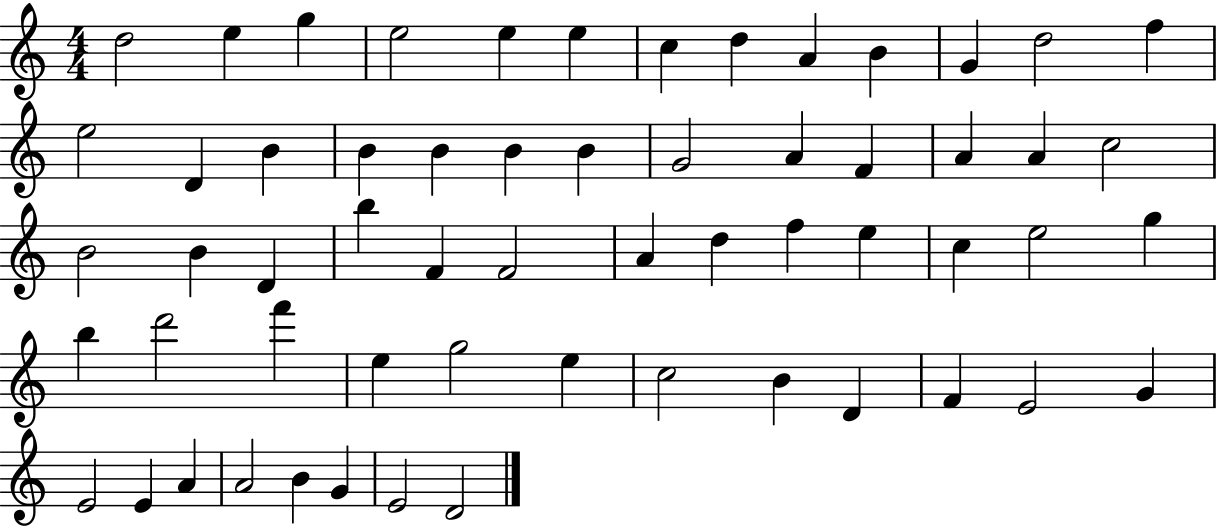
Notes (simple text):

D5/h E5/q G5/q E5/h E5/q E5/q C5/q D5/q A4/q B4/q G4/q D5/h F5/q E5/h D4/q B4/q B4/q B4/q B4/q B4/q G4/h A4/q F4/q A4/q A4/q C5/h B4/h B4/q D4/q B5/q F4/q F4/h A4/q D5/q F5/q E5/q C5/q E5/h G5/q B5/q D6/h F6/q E5/q G5/h E5/q C5/h B4/q D4/q F4/q E4/h G4/q E4/h E4/q A4/q A4/h B4/q G4/q E4/h D4/h